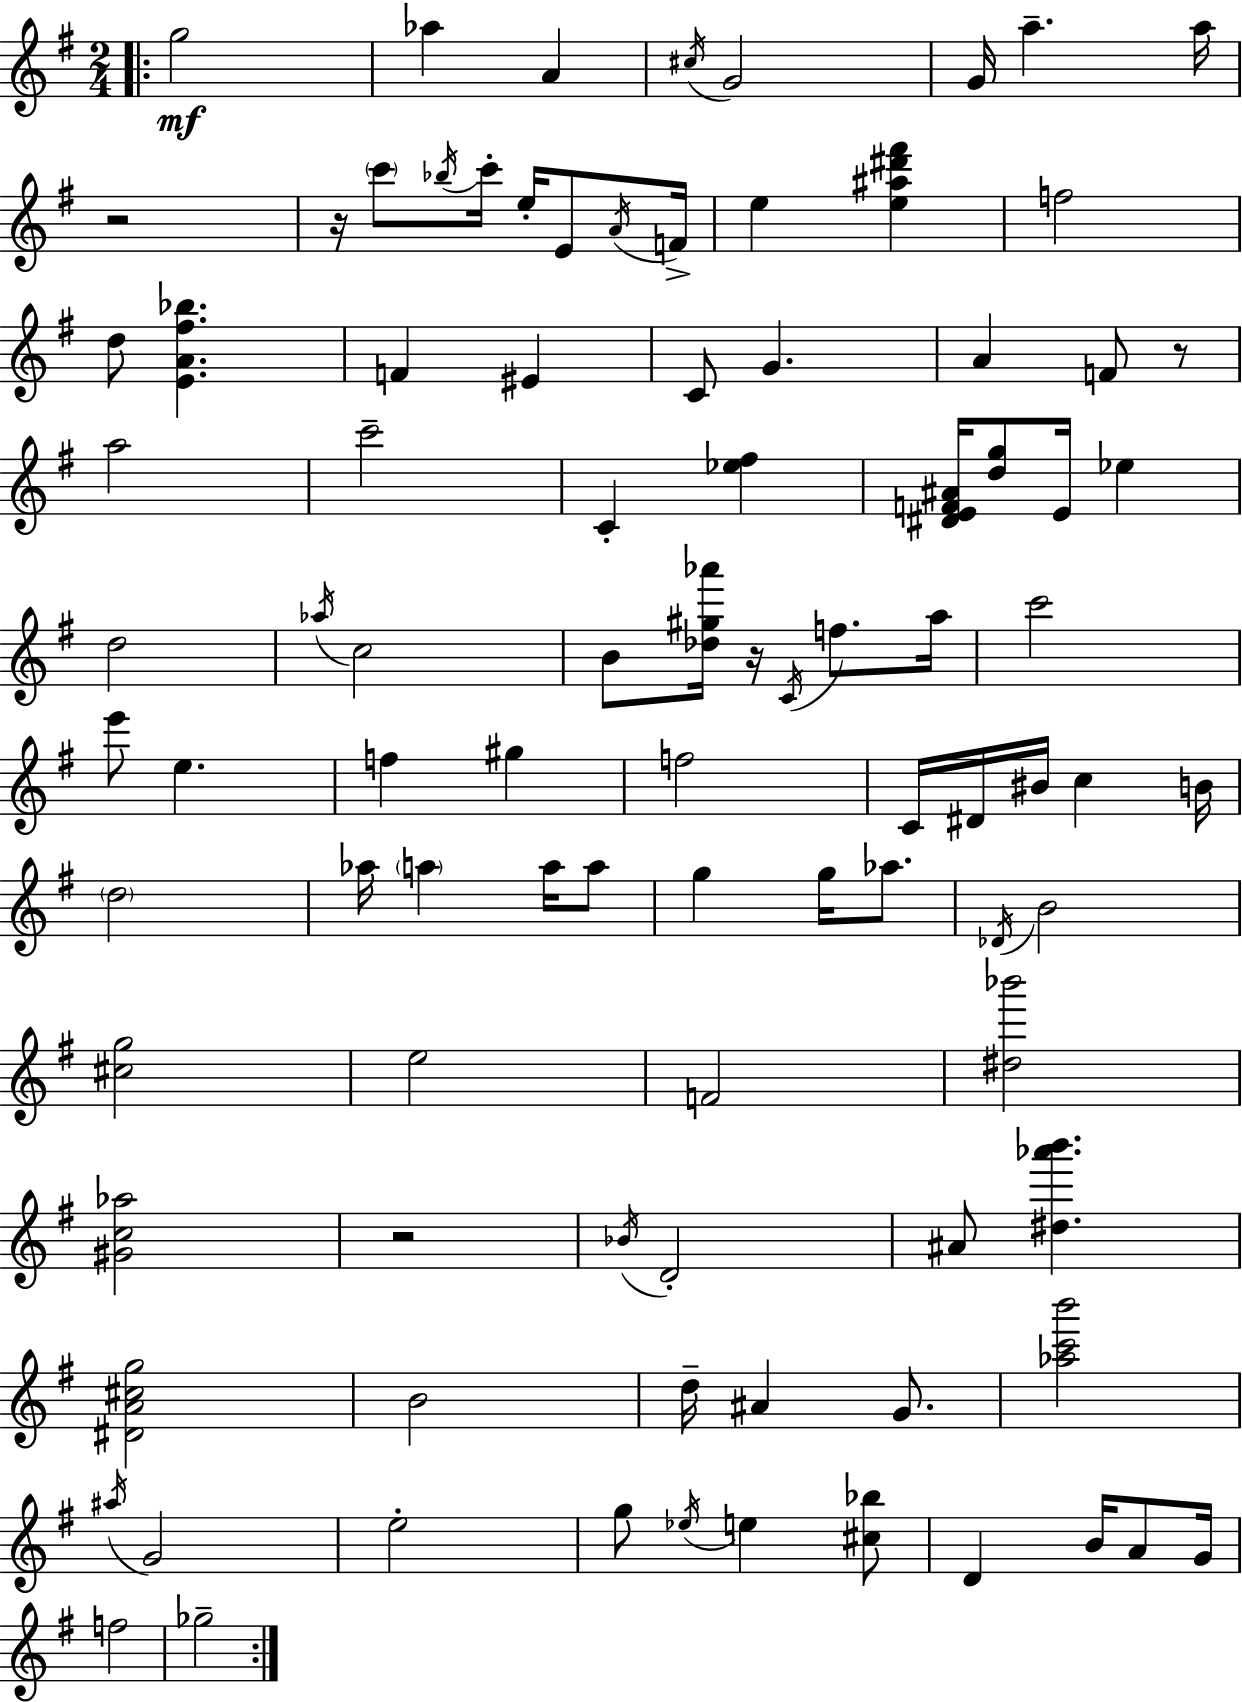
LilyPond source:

{
  \clef treble
  \numericTimeSignature
  \time 2/4
  \key e \minor
  \repeat volta 2 { \bar ".|:" g''2\mf | aes''4 a'4 | \acciaccatura { cis''16 } g'2 | g'16 a''4.-- a''16 | \break r2 | r16 \parenthesize c'''8 \acciaccatura { bes''16 } c'''16-. e''16-. e'8 \acciaccatura { a'16 } f'16-> | e''4 <e'' ais'' dis''' fis'''>4 | f''2 | \break d''8 <e' a' fis'' bes''>4. | f'4 eis'4 | c'8 g'4. | a'4 f'8 r8 | \break a''2 | c'''2-- | c'4-. <ees'' fis''>4 | <dis' e' f' ais'>16 <d'' g''>8 e'16 ees''4 | \break d''2 | \acciaccatura { aes''16 } c''2 | b'8 <des'' gis'' aes'''>16 r16 \acciaccatura { c'16 } f''8. a''16 | c'''2 | \break e'''8 e''4. | f''4 gis''4 | f''2 | c'16 dis'16 bis'16 c''4 b'16 | \break \parenthesize d''2 | aes''16 \parenthesize a''4 a''16 a''8 | g''4 g''16 aes''8. | \acciaccatura { des'16 } b'2 | \break <cis'' g''>2 | e''2 | f'2 | <dis'' bes'''>2 | \break <gis' c'' aes''>2 | r2 | \acciaccatura { bes'16 } d'2-. | ais'8 <dis'' aes''' b'''>4. | \break <dis' a' cis'' g''>2 | b'2 | d''16-- ais'4 g'8. | <aes'' c''' b'''>2 | \break \acciaccatura { ais''16 } g'2 | e''2-. | g''8 \acciaccatura { ees''16 } e''4 <cis'' bes''>8 | d'4 b'16 a'8 g'16 | \break f''2 | ges''2-- | }
}